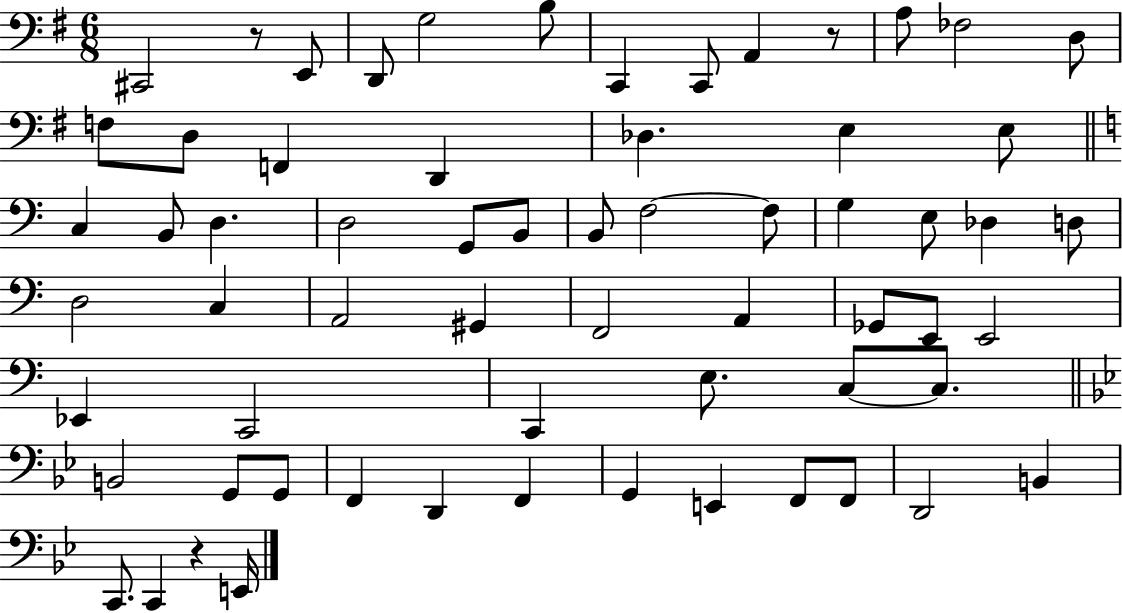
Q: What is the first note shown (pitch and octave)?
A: C#2